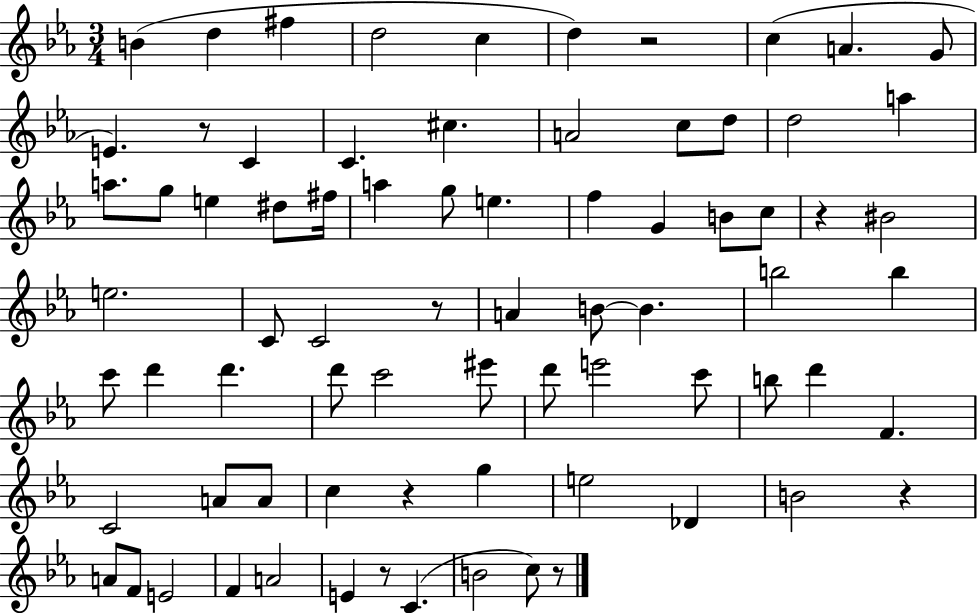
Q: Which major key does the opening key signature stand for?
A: Eb major